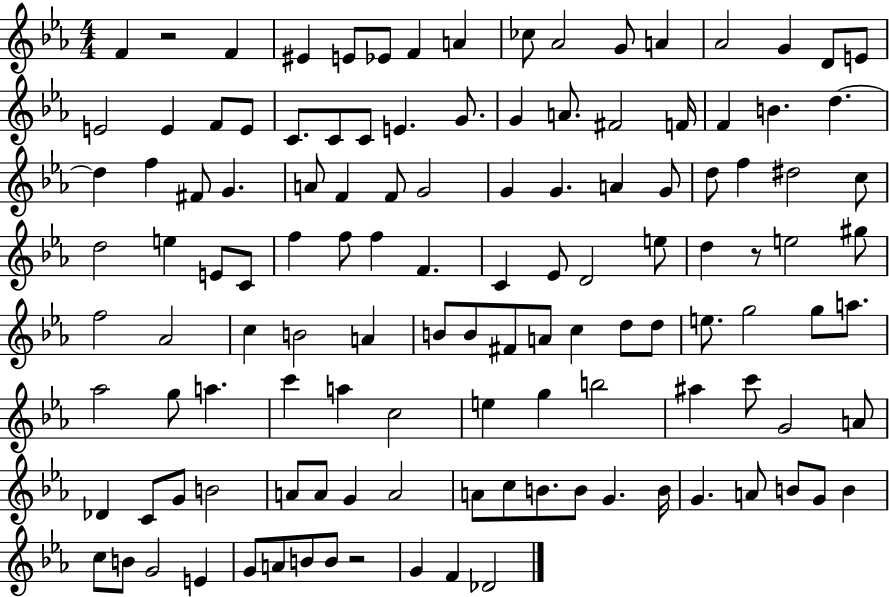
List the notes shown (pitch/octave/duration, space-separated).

F4/q R/h F4/q E#4/q E4/e Eb4/e F4/q A4/q Cb5/e Ab4/h G4/e A4/q Ab4/h G4/q D4/e E4/e E4/h E4/q F4/e E4/e C4/e. C4/e C4/e E4/q. G4/e. G4/q A4/e. F#4/h F4/s F4/q B4/q. D5/q. D5/q F5/q F#4/e G4/q. A4/e F4/q F4/e G4/h G4/q G4/q. A4/q G4/e D5/e F5/q D#5/h C5/e D5/h E5/q E4/e C4/e F5/q F5/e F5/q F4/q. C4/q Eb4/e D4/h E5/e D5/q R/e E5/h G#5/e F5/h Ab4/h C5/q B4/h A4/q B4/e B4/e F#4/e A4/e C5/q D5/e D5/e E5/e. G5/h G5/e A5/e. Ab5/h G5/e A5/q. C6/q A5/q C5/h E5/q G5/q B5/h A#5/q C6/e G4/h A4/e Db4/q C4/e G4/e B4/h A4/e A4/e G4/q A4/h A4/e C5/e B4/e. B4/e G4/q. B4/s G4/q. A4/e B4/e G4/e B4/q C5/e B4/e G4/h E4/q G4/e A4/e B4/e B4/e R/h G4/q F4/q Db4/h